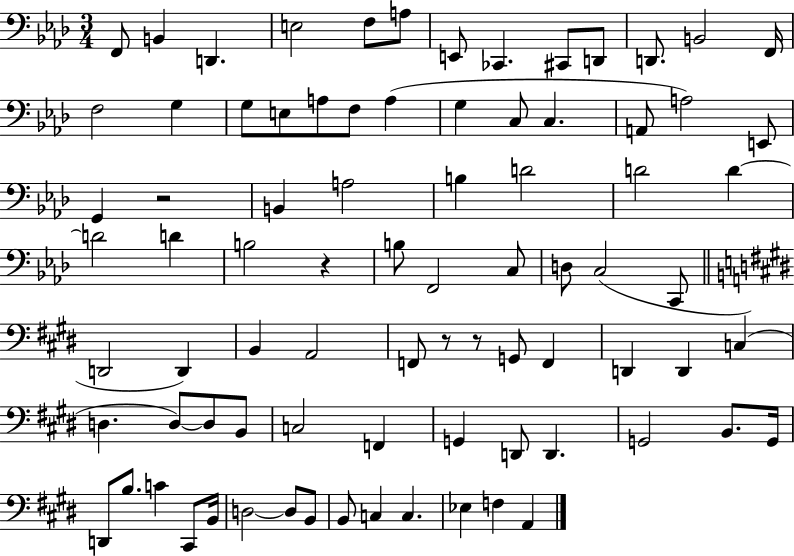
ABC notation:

X:1
T:
M:3/4
L:1/8
K:Ab clef=bass
F,, =B,,2 =D,,3 | =E,4 F, =A, | =E,, _C,,3 ^C,, =D,, | =D,,3/2 =B,,4 F,,/2 |
F,4 G,2 | G, =E, =A, F, (=A,2 | G,2 C, C,3 | =A,, =A,4) =E,, |
G,,2 z4 | =B,,2 =A,4 | =B,2 =D4 | =D4 =D2- |
=D4 =D2 | =B,4 z2 | =B, F,,4 C, | =D, (C,4 C,, ||
K:E clef=bass
=D,,4 =D,,2) | B,,2 A,,4 | =F,, z z =G,, =F,,2 | =D,,2 =D,,2 (=C,2 |
=D,3 =D,-) =D, B,, | =C,4 =F,,2 | =G,,2 =D,, =D,,3 | =G,,4 B,,3/2 =G,,/2 |
=D,, B,3/2 =C2 ^C,, B,,/2 | =D,4- =D, B,, | B,, =C,2 =C,3 | _E,2 =F,2 A,,2 |]